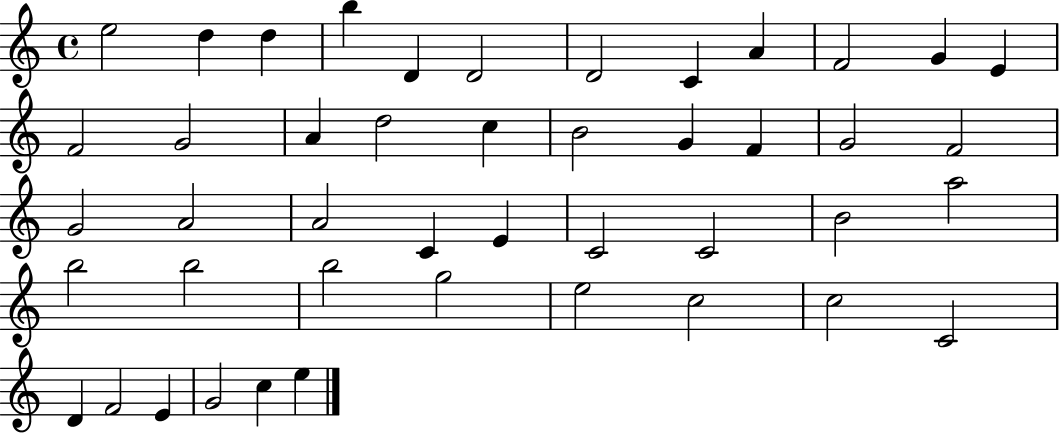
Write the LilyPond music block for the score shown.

{
  \clef treble
  \time 4/4
  \defaultTimeSignature
  \key c \major
  e''2 d''4 d''4 | b''4 d'4 d'2 | d'2 c'4 a'4 | f'2 g'4 e'4 | \break f'2 g'2 | a'4 d''2 c''4 | b'2 g'4 f'4 | g'2 f'2 | \break g'2 a'2 | a'2 c'4 e'4 | c'2 c'2 | b'2 a''2 | \break b''2 b''2 | b''2 g''2 | e''2 c''2 | c''2 c'2 | \break d'4 f'2 e'4 | g'2 c''4 e''4 | \bar "|."
}